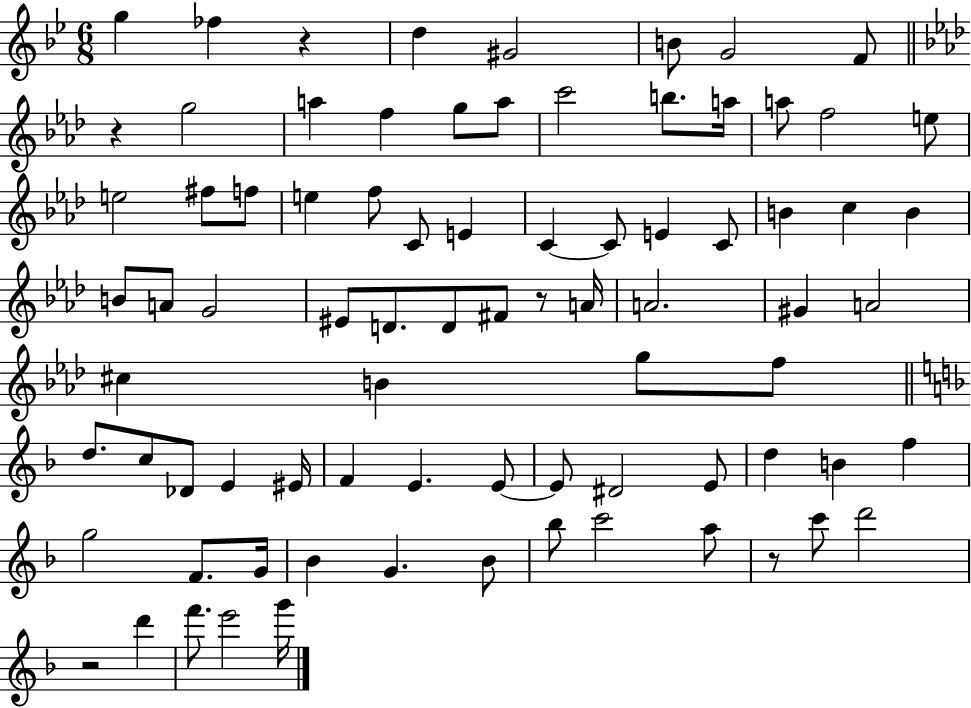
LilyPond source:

{
  \clef treble
  \numericTimeSignature
  \time 6/8
  \key bes \major
  g''4 fes''4 r4 | d''4 gis'2 | b'8 g'2 f'8 | \bar "||" \break \key aes \major r4 g''2 | a''4 f''4 g''8 a''8 | c'''2 b''8. a''16 | a''8 f''2 e''8 | \break e''2 fis''8 f''8 | e''4 f''8 c'8 e'4 | c'4~ c'8 e'4 c'8 | b'4 c''4 b'4 | \break b'8 a'8 g'2 | eis'8 d'8. d'8 fis'8 r8 a'16 | a'2. | gis'4 a'2 | \break cis''4 b'4 g''8 f''8 | \bar "||" \break \key f \major d''8. c''8 des'8 e'4 eis'16 | f'4 e'4. e'8~ | e'8 dis'2 e'8 | d''4 b'4 f''4 | \break g''2 f'8. g'16 | bes'4 g'4. bes'8 | bes''8 c'''2 a''8 | r8 c'''8 d'''2 | \break r2 d'''4 | f'''8. e'''2 g'''16 | \bar "|."
}